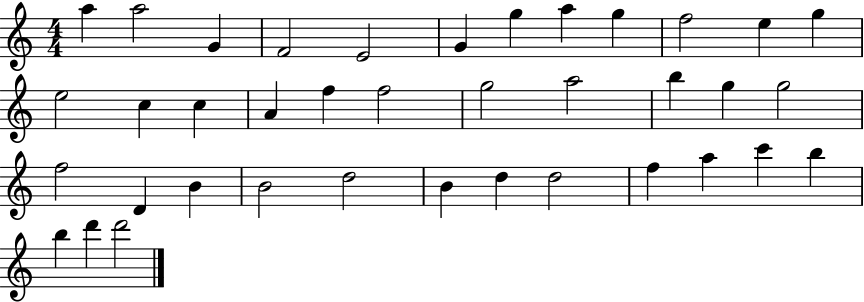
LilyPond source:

{
  \clef treble
  \numericTimeSignature
  \time 4/4
  \key c \major
  a''4 a''2 g'4 | f'2 e'2 | g'4 g''4 a''4 g''4 | f''2 e''4 g''4 | \break e''2 c''4 c''4 | a'4 f''4 f''2 | g''2 a''2 | b''4 g''4 g''2 | \break f''2 d'4 b'4 | b'2 d''2 | b'4 d''4 d''2 | f''4 a''4 c'''4 b''4 | \break b''4 d'''4 d'''2 | \bar "|."
}